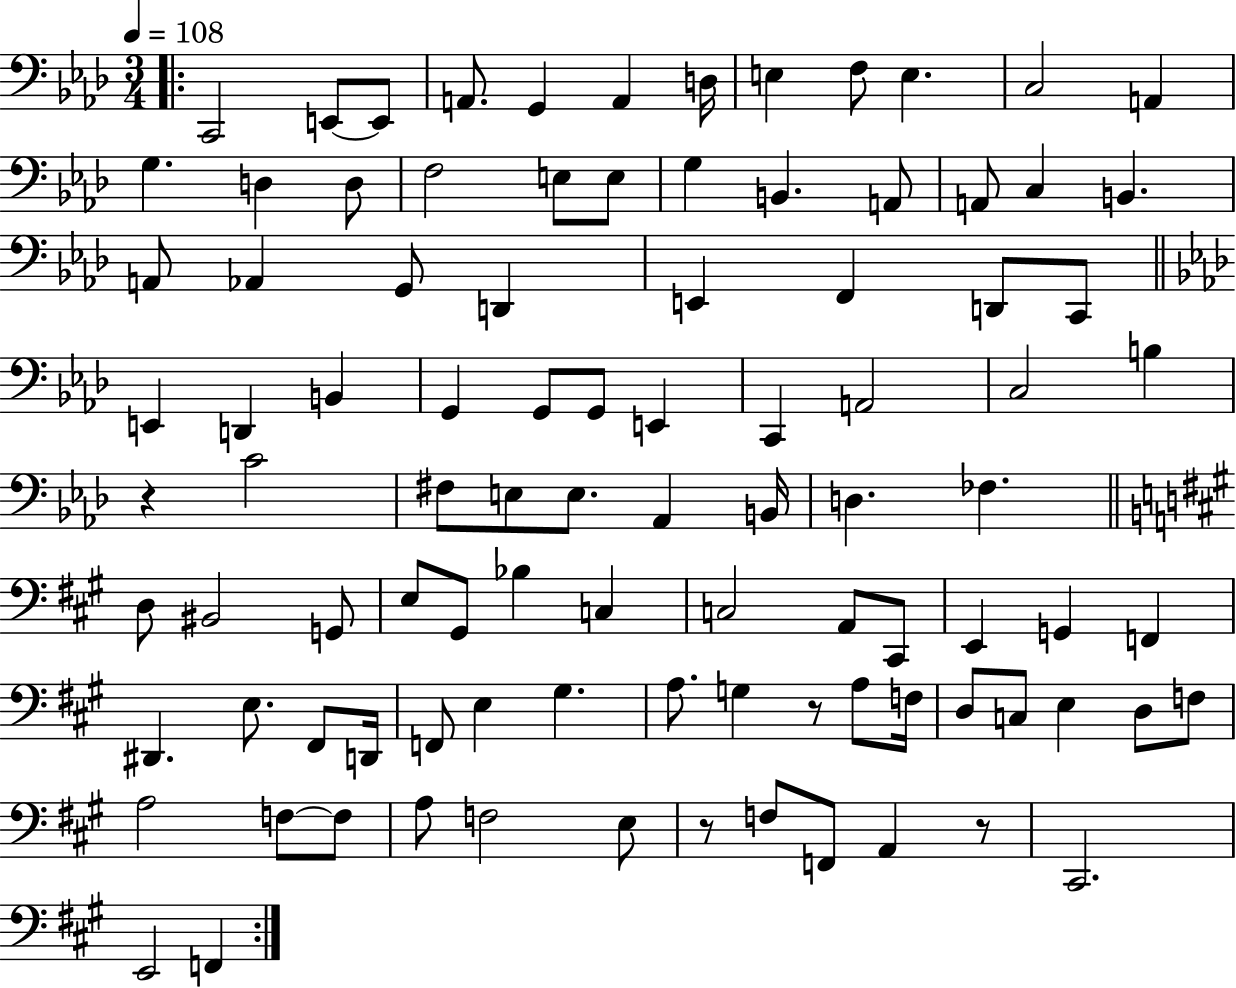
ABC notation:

X:1
T:
M:3/4
L:1/8
Q:1/4=108
K:Ab clef=bass
|: C,,4 =E,,- =E,, | =A,,3/2 G,,2 =A,,2 =D,/2 | =E,2 F, =E,3 | C,4 =A,,2 |
G,3 =D,2 =D, | F,4 =E, =E, | G,2 =B,,3 =A,, | =A,, C,2 =B,,3 |
=A,, _A,,2 G,, =D,,2 | =E,,2 F,,2 =D,, C,, ||
K:Ab clef=bass
=E,,2 =D,,2 =B,,2 | G,,2 G,, G,, =E,,2 | C,,2 =A,,4 | C,4 =B,2 |
z2 C4 | ^F, =E, =E,3/2 A,,2 =B,,/2 | =D,3 _F,3 ||
K:A clef=bass
D, ^B,,4 =G,, | E, G,, _B,2 =C,2 | =C,4 A,, ^C,, | E,,2 =G,,2 =F,,2 |
^D,,3 E,3/2 F,, =D,,/2 | =F,, E,2 G,3 | A,3/2 =G,2 z A, =F,/2 | D, =C, E,2 D, =F, |
A,4 =F,- =F, | A, =F,4 E, | z =F, =F,, A,,2 z | C,,6 |
E,,4 =F,,2 :|